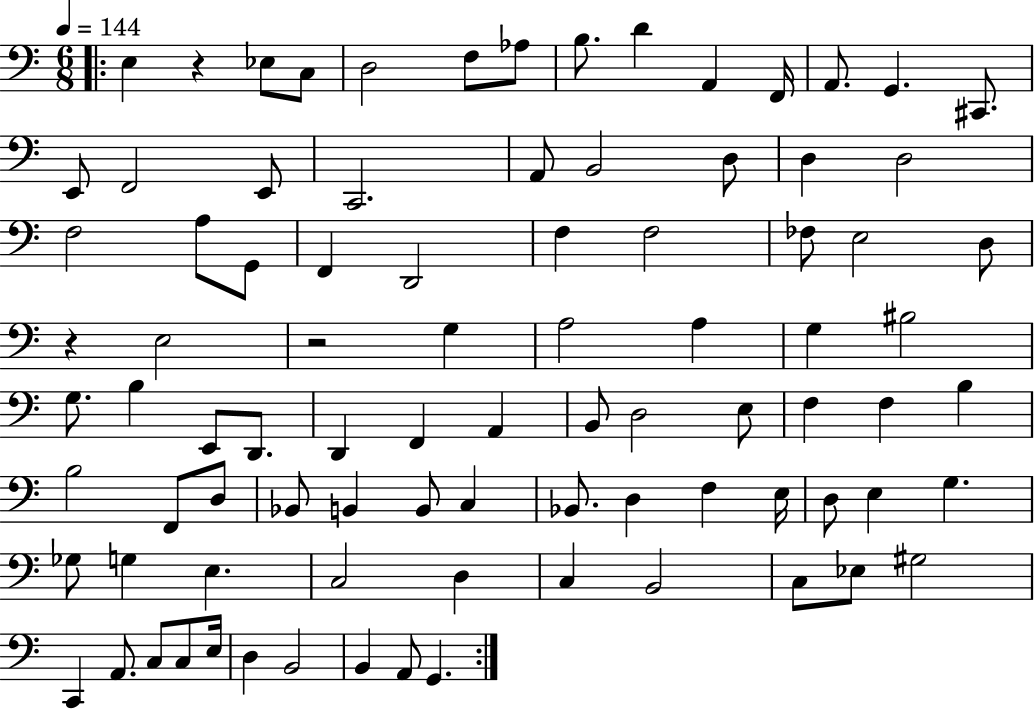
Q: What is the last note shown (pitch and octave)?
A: G2